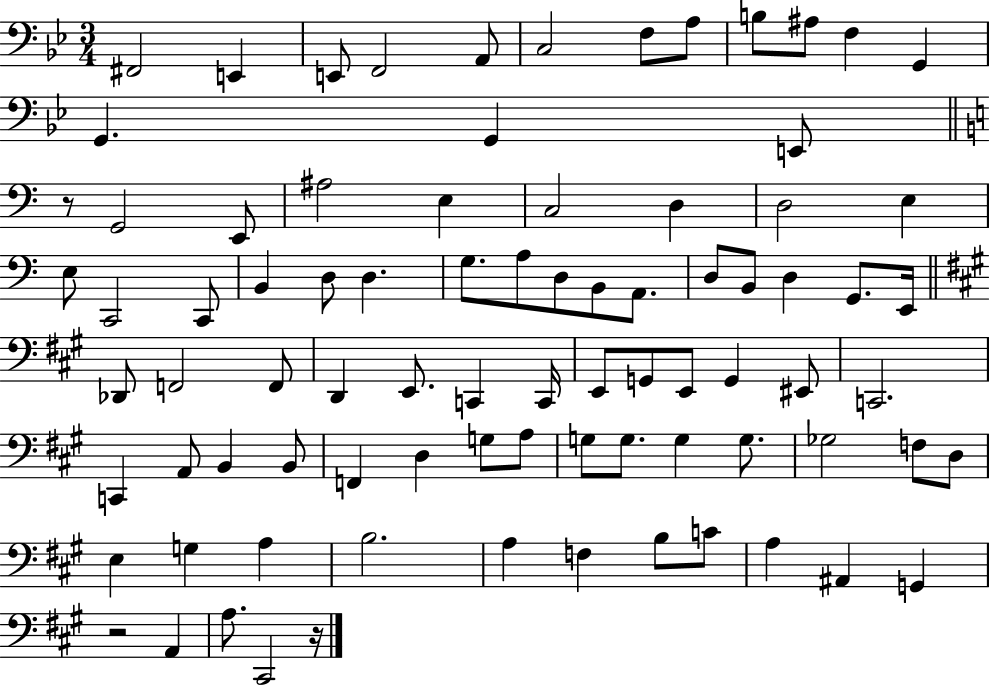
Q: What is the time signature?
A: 3/4